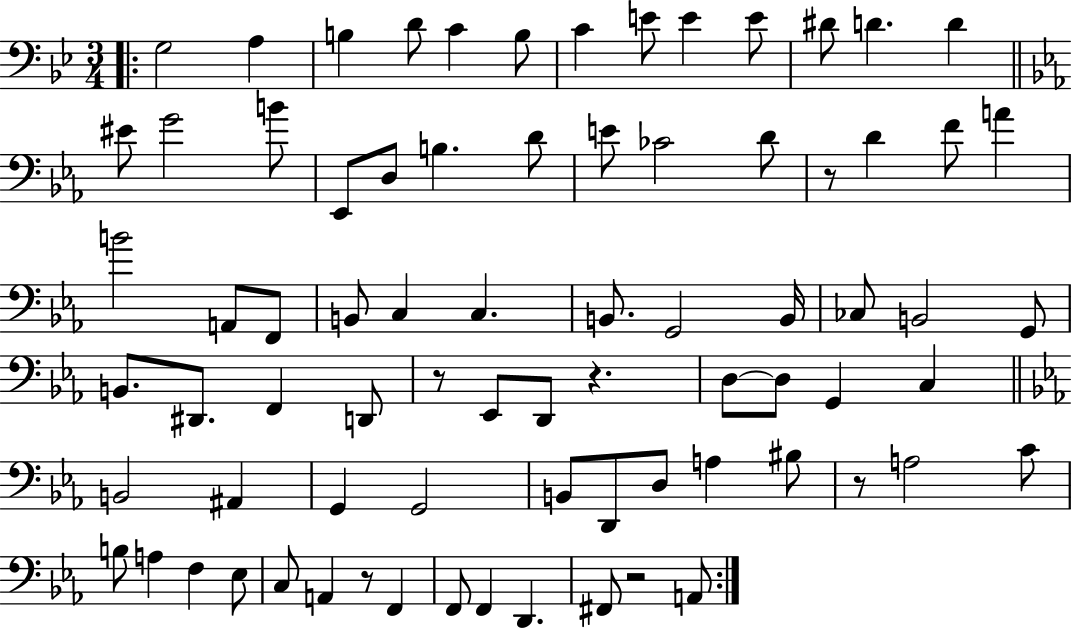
G3/h A3/q B3/q D4/e C4/q B3/e C4/q E4/e E4/q E4/e D#4/e D4/q. D4/q E#4/e G4/h B4/e Eb2/e D3/e B3/q. D4/e E4/e Cb4/h D4/e R/e D4/q F4/e A4/q B4/h A2/e F2/e B2/e C3/q C3/q. B2/e. G2/h B2/s Cb3/e B2/h G2/e B2/e. D#2/e. F2/q D2/e R/e Eb2/e D2/e R/q. D3/e D3/e G2/q C3/q B2/h A#2/q G2/q G2/h B2/e D2/e D3/e A3/q B#3/e R/e A3/h C4/e B3/e A3/q F3/q Eb3/e C3/e A2/q R/e F2/q F2/e F2/q D2/q. F#2/e R/h A2/e